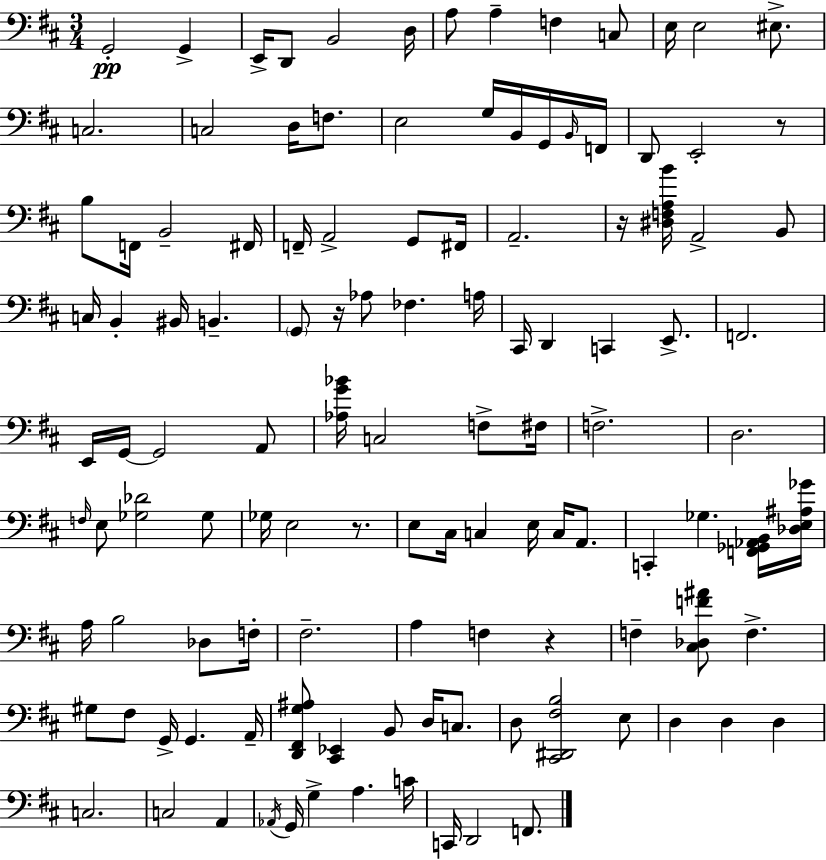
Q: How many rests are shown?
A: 5